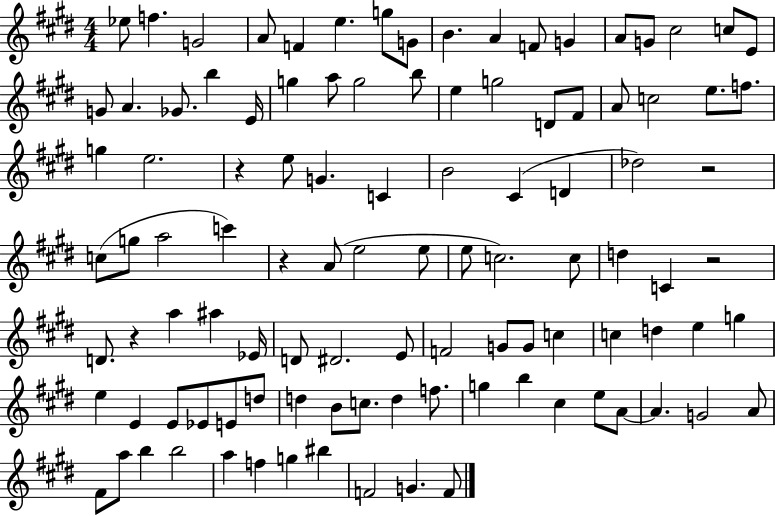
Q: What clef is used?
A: treble